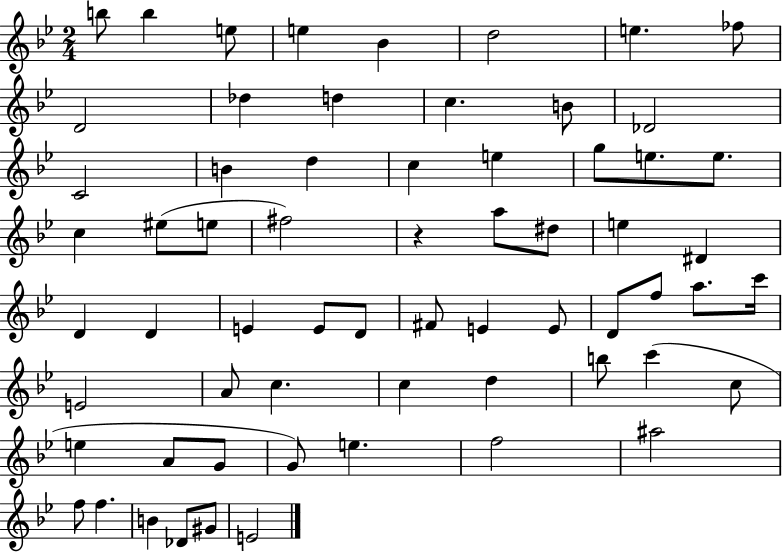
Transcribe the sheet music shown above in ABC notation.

X:1
T:
M:2/4
L:1/8
K:Bb
=b =b2 =e | =e2 B2 | d4 | =e3 _f |
D4 | _d2 =d2 | c3 =B | _D4 |
C4 | =B2 d2 | c2 =e2 | g =e3/2 =e3/2 |
c2 (^e =e | ^f4) | z2 a ^d | =e2 ^D2 |
D2 D2 | =E2 =E D | ^F =E2 =E | D f a3/2 c'/2 |
=E4 | A c3 | c2 d2 | =b (c'2 c |
=e2 A G | G) =e3 | f4 | ^a4 |
f f3 | =B2 _D ^G | =E4 |]